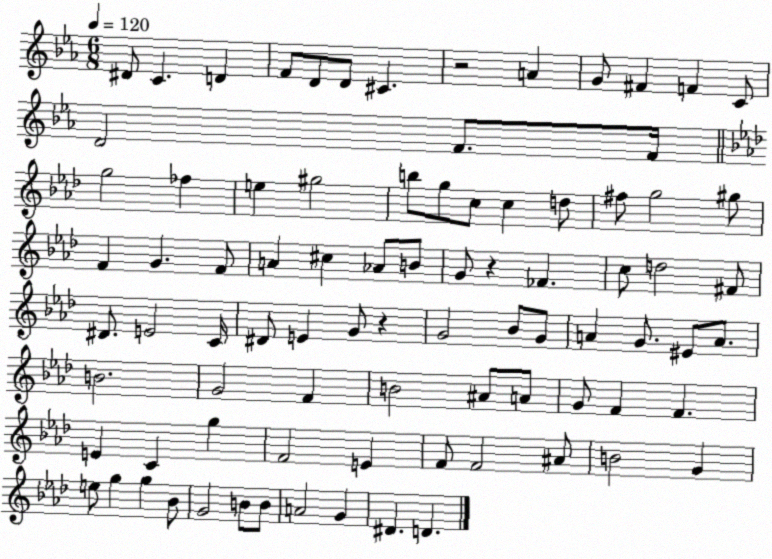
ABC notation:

X:1
T:
M:6/8
L:1/8
Q:1/4=120
K:Eb
^D C3 =D2 | F D D ^C3 | z4 =A2 | G ^F2 =F2 C |
D4 F3/2 F/2 ||
K:Ab
g4 _f2 | =e2 ^g4 | =b g c c2 =d | ^f g4 ^g |
F2 G3 F | =A2 ^c2 _A =B | G z2 _F3 | c =d4 ^F |
^D3/2 =E4 C/2 | ^D =E2 G z2 | G4 B G | =A2 G3/2 ^E =A3/2 |
=B6 | G4 F2 | =B4 ^A =A | G F2 F3 |
=E2 C2 g2 | F4 =E2 | F F4 ^A | =B4 G2 |
=e g2 g2 B | G4 =B =B | =A4 G2 | ^D3 =D3 |]